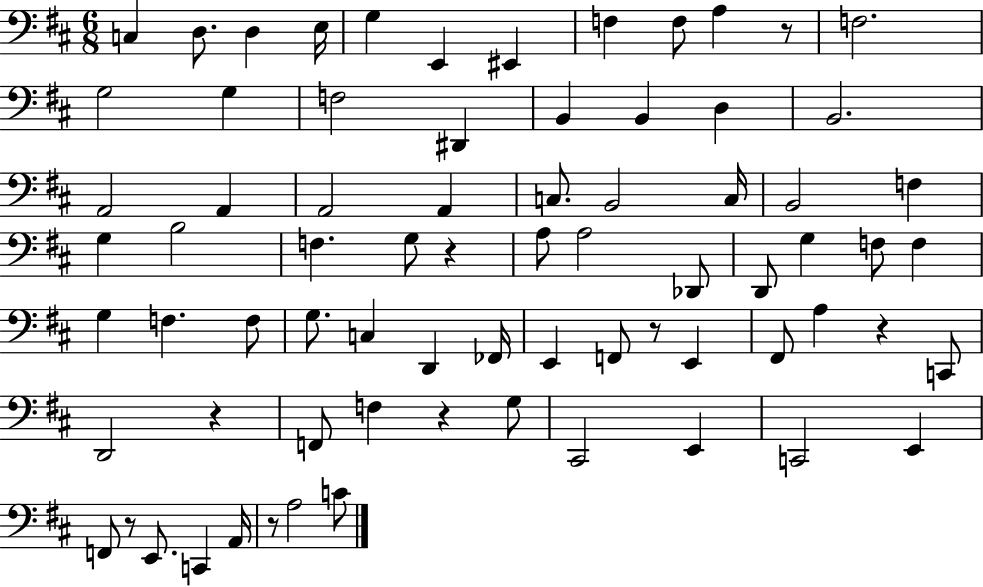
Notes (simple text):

C3/q D3/e. D3/q E3/s G3/q E2/q E#2/q F3/q F3/e A3/q R/e F3/h. G3/h G3/q F3/h D#2/q B2/q B2/q D3/q B2/h. A2/h A2/q A2/h A2/q C3/e. B2/h C3/s B2/h F3/q G3/q B3/h F3/q. G3/e R/q A3/e A3/h Db2/e D2/e G3/q F3/e F3/q G3/q F3/q. F3/e G3/e. C3/q D2/q Fb2/s E2/q F2/e R/e E2/q F#2/e A3/q R/q C2/e D2/h R/q F2/e F3/q R/q G3/e C#2/h E2/q C2/h E2/q F2/e R/e E2/e. C2/q A2/s R/e A3/h C4/e